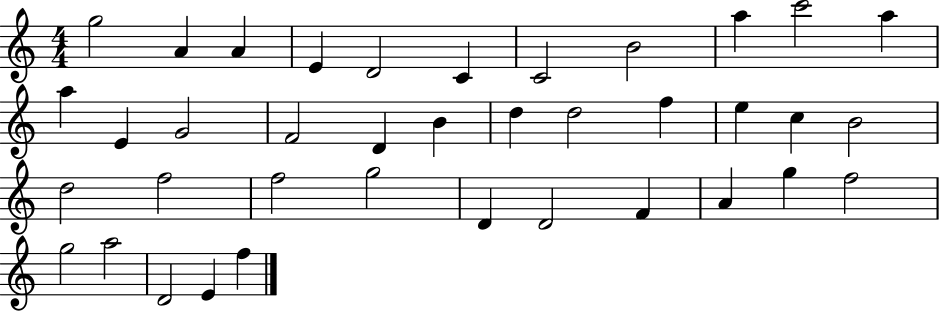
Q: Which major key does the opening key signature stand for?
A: C major